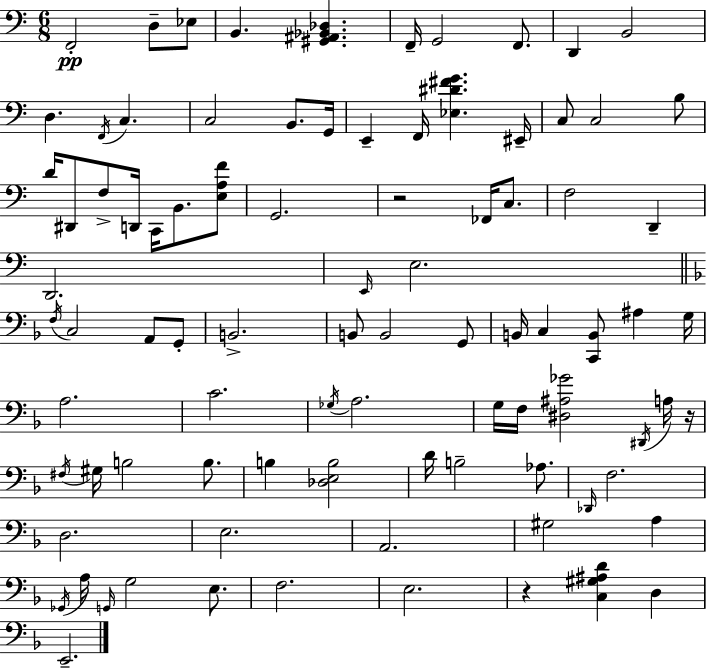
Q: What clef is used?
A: bass